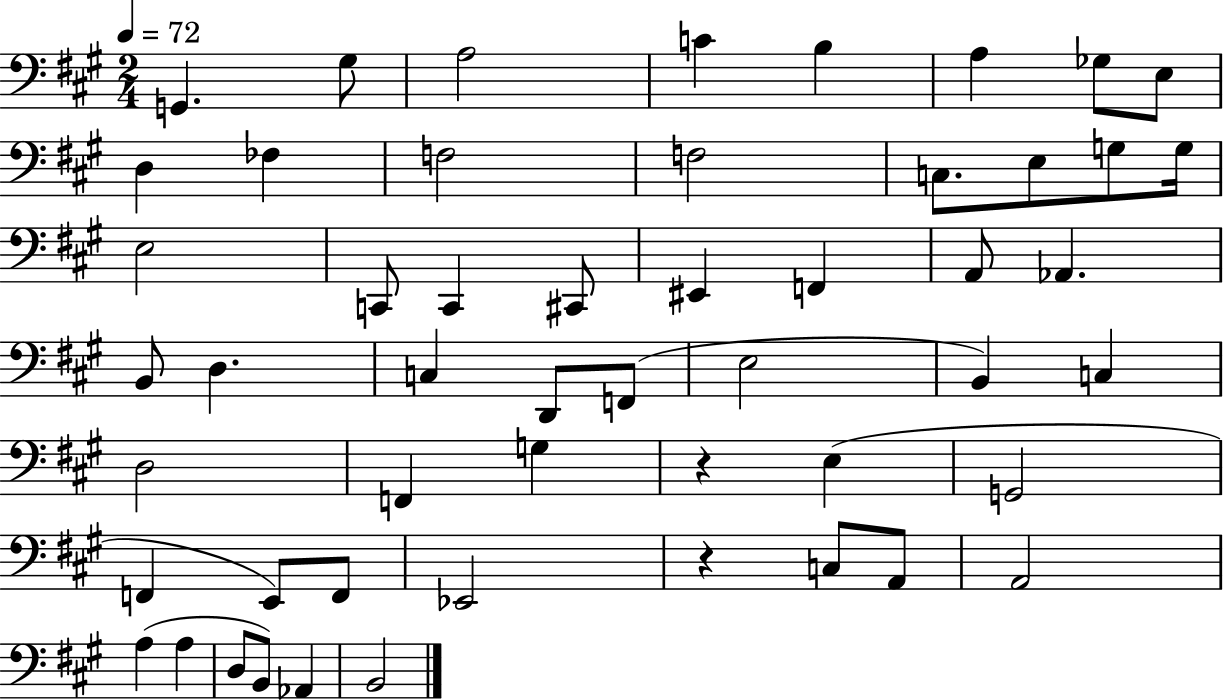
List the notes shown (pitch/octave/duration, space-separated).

G2/q. G#3/e A3/h C4/q B3/q A3/q Gb3/e E3/e D3/q Fb3/q F3/h F3/h C3/e. E3/e G3/e G3/s E3/h C2/e C2/q C#2/e E#2/q F2/q A2/e Ab2/q. B2/e D3/q. C3/q D2/e F2/e E3/h B2/q C3/q D3/h F2/q G3/q R/q E3/q G2/h F2/q E2/e F2/e Eb2/h R/q C3/e A2/e A2/h A3/q A3/q D3/e B2/e Ab2/q B2/h